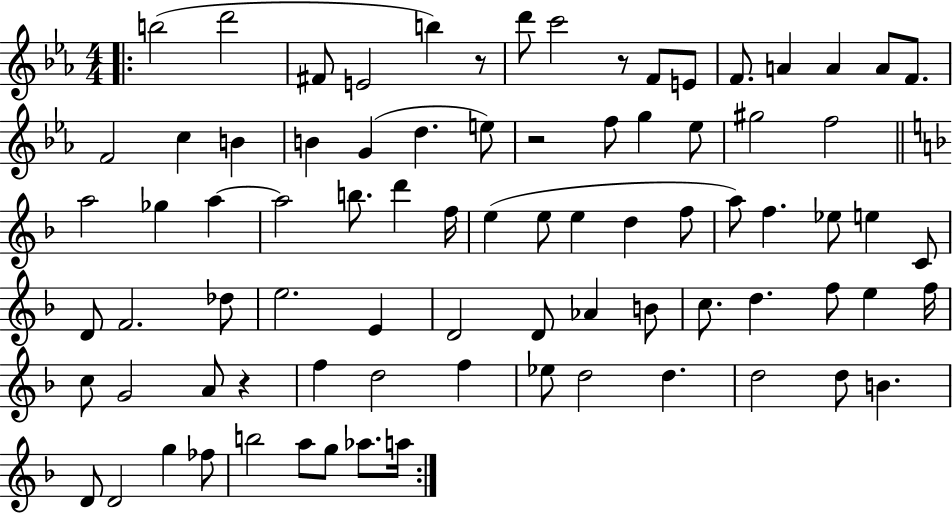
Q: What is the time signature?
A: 4/4